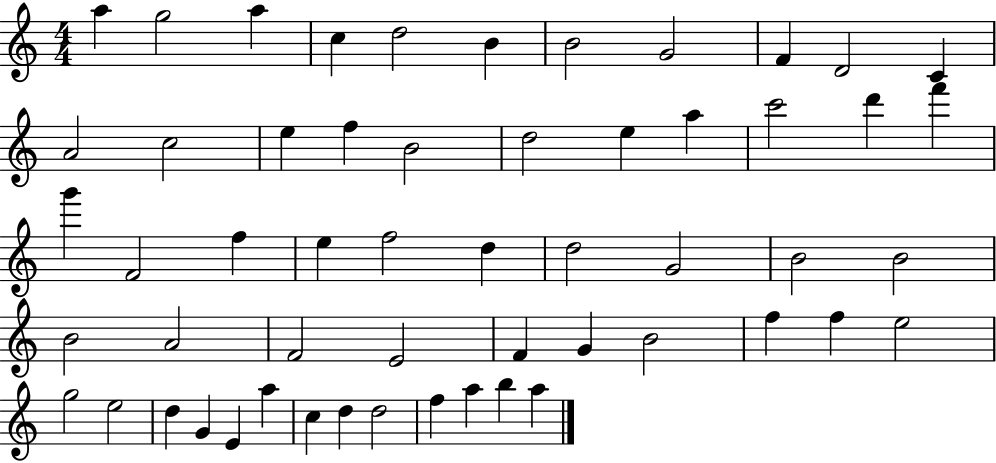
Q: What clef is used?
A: treble